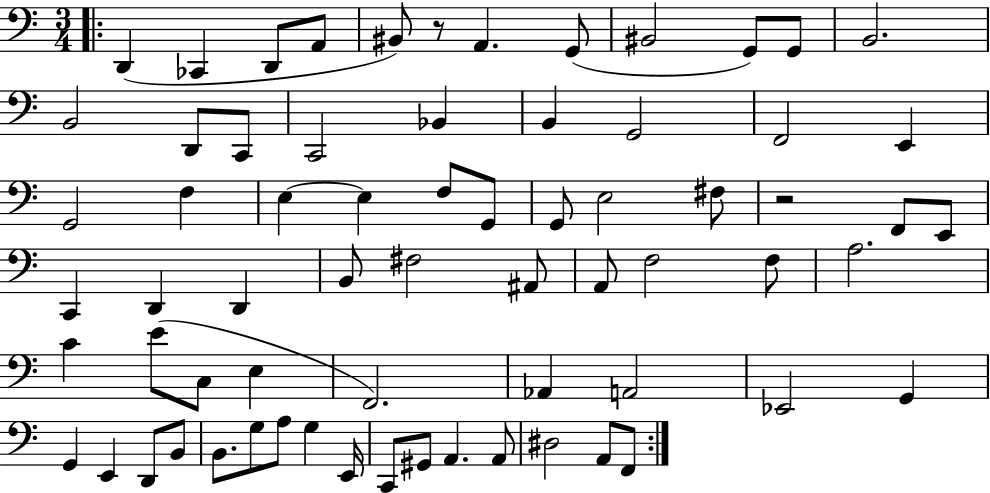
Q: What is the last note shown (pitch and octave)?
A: F2